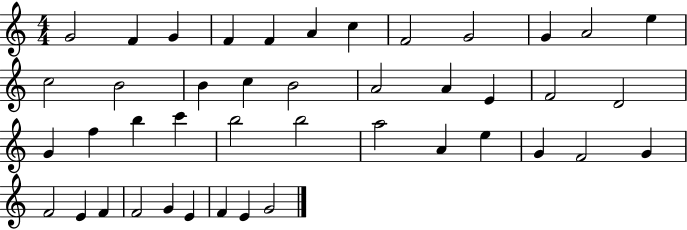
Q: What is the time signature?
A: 4/4